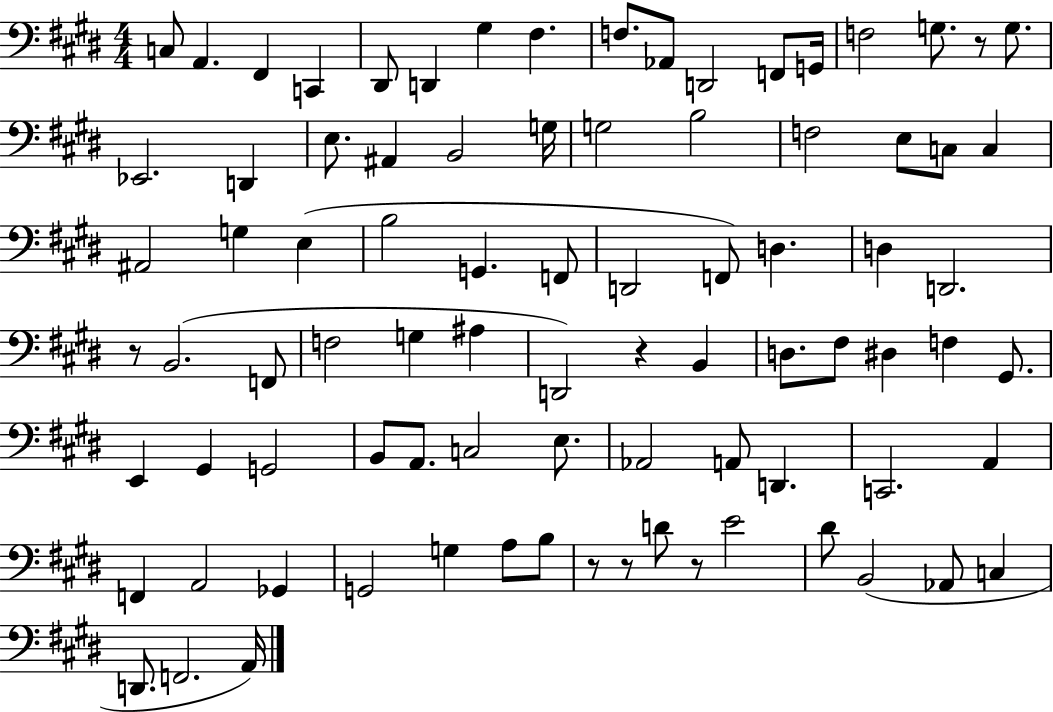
X:1
T:
M:4/4
L:1/8
K:E clef=bass
=C, A,,3 F,,2 =C,,2 | D,, =D,,2 G,2 F,3 | =F,3/2 _A,, =D,,4 =F,, =G,,/2 | =F,4 =G,3/2 z =G,3/2 |
_E,,6 =D,,2 | E,3/2 ^A,,2 B,,4 =G,/2 | =G,4 B,4 | =F,4 E, =C, =C,2 |
^A,,4 =G,2 (E,2 | B,4 =G,,3 =F,, | =D,,4 =F,,) =D,3 | =D,2 =D,,6 |
z (B,,6 =F,, | =F,4 =G,2 ^A,2 | =D,,4) z2 B,,2 | =D,3/2 F, ^D,2 =F,2 G,,3/2 |
E,,2 G,,2 =G,,4 | B,, A,,3/2 =C,4 E,3/2 | _A,,4 =A,, =D,,3 | =C,,6 A,,2 |
=F,,2 A,,4 _G,,2 | =G,,4 =G,2 A, B, | z z =D z E4 | D (B,,4 _A,, =C,2 |
=D,,3/2 =F,,6 A,,/2) |]